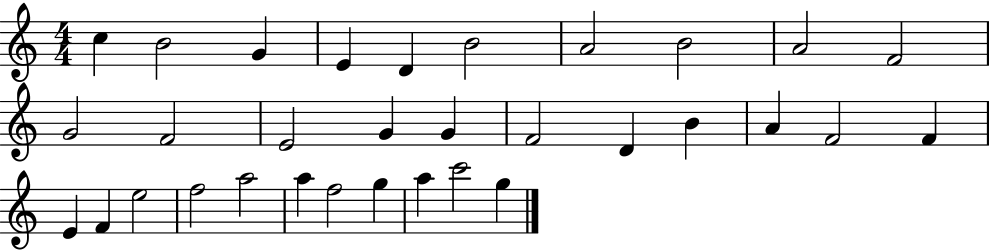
X:1
T:
M:4/4
L:1/8
K:C
c2 B4 G2 | E2 D2 B4 | A4 B4 | A4 F4 |
G4 F4 | E4 G2 G2 | F4 D2 B2 | A2 F4 F2 |
E2 F2 e4 | f4 a4 | a2 f4 g2 | a2 c'4 g2 |]